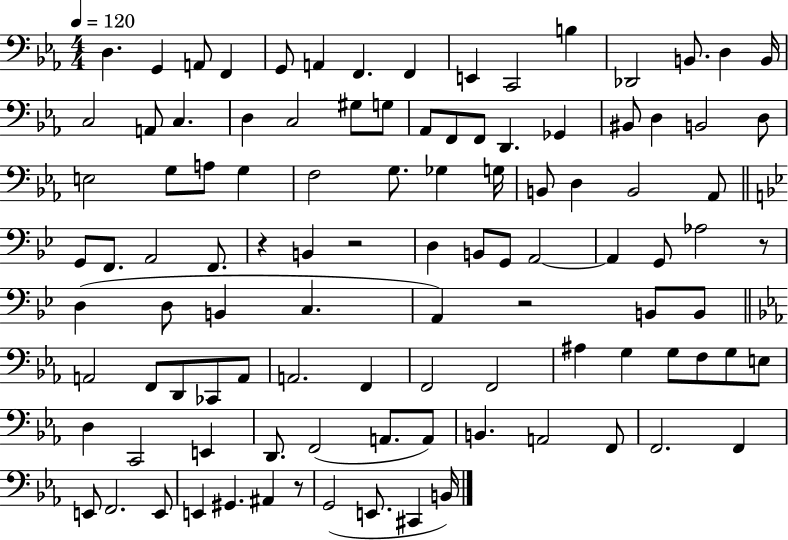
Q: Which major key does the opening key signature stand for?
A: Eb major